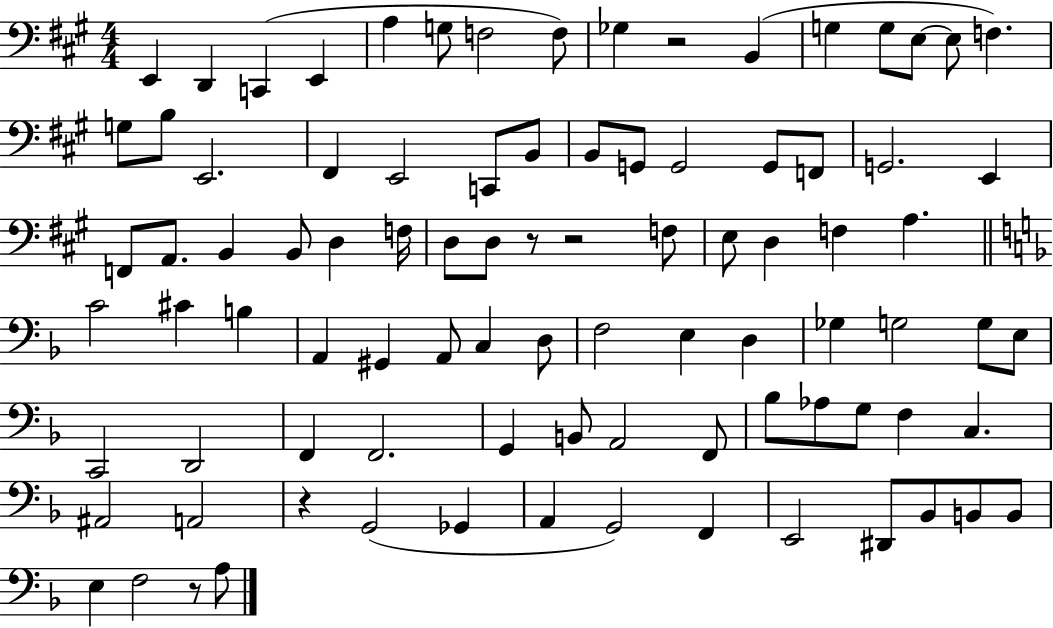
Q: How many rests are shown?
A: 5